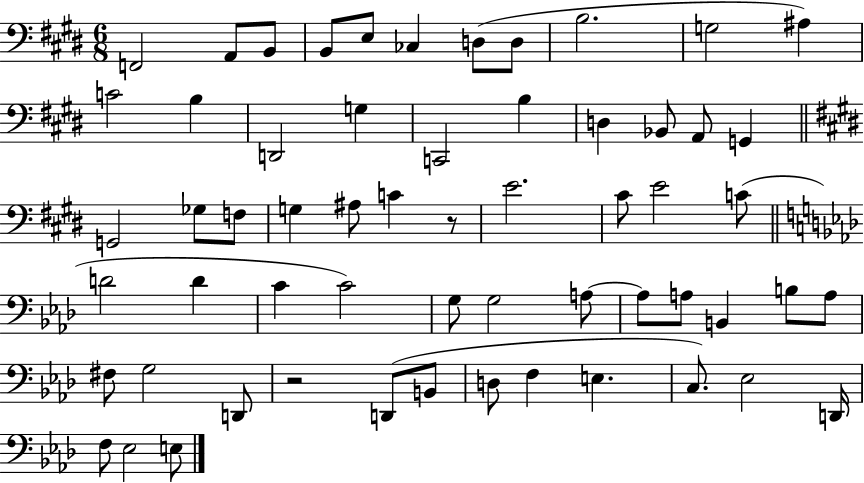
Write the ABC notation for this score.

X:1
T:
M:6/8
L:1/8
K:E clef=bass
=F,,4 A,, B,, | B,, E, _C,2 (=D, =D, | B,6 | =G,4 ^A,2) |
=C4 B,2 | =D,,4 =G,2 | =C,,4 B,2 | =D,2 _B,, A,, =G,,2 ||
K:E clef=bass
=G,,4 _G, =F, | =G,2 ^A, =C2 z | E6 | C E4 (=C ||
K:Ab clef=bass
=D4 =D2 | C2 C4) | G, G,4 =A,- | =A, =A, =B,,2 =B, =A, |
^F, G,4 =D,, | z4 (=D,, =B,, | =D, F,2 =E,3 | C,3/2) E,4 =D,,/2 |
F, E,4 =E, |]